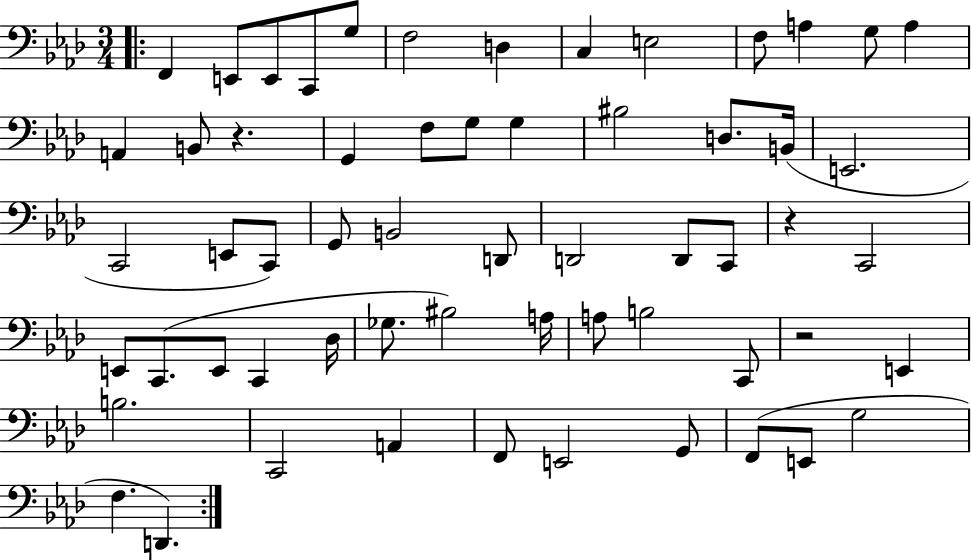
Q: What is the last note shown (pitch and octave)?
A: D2